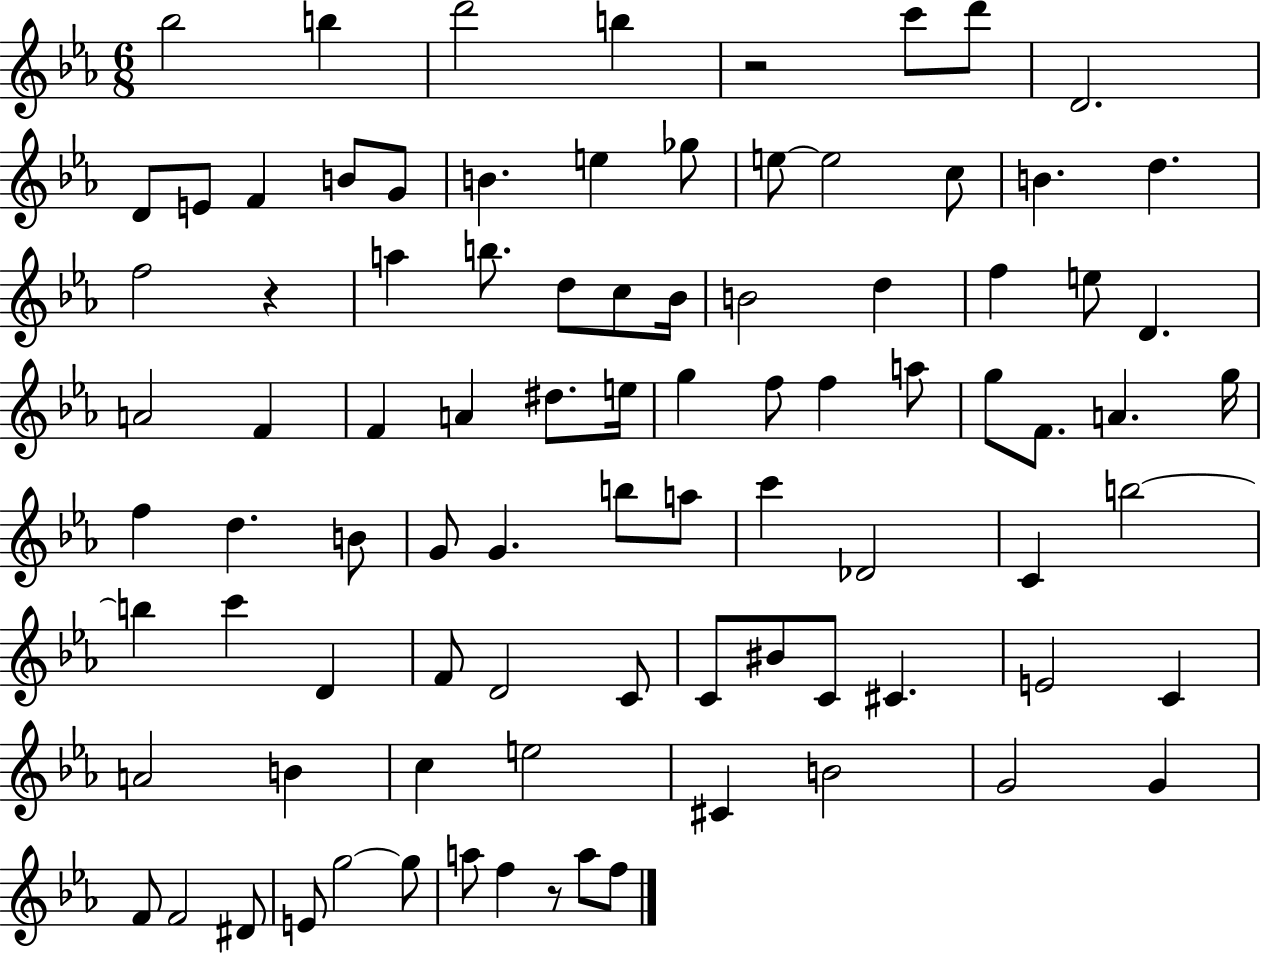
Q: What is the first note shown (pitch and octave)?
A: Bb5